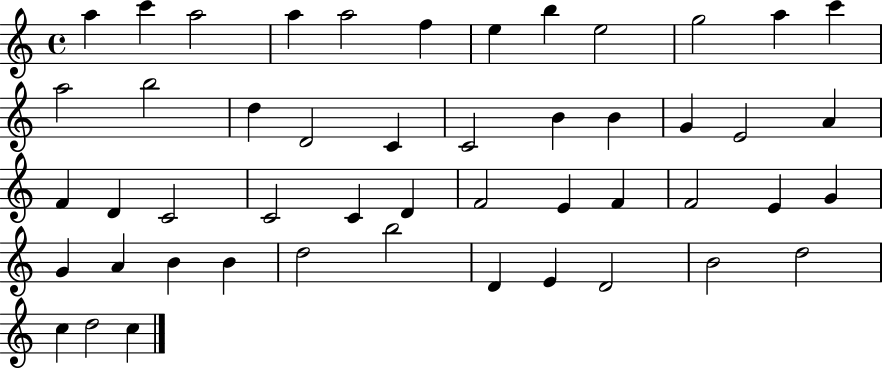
{
  \clef treble
  \time 4/4
  \defaultTimeSignature
  \key c \major
  a''4 c'''4 a''2 | a''4 a''2 f''4 | e''4 b''4 e''2 | g''2 a''4 c'''4 | \break a''2 b''2 | d''4 d'2 c'4 | c'2 b'4 b'4 | g'4 e'2 a'4 | \break f'4 d'4 c'2 | c'2 c'4 d'4 | f'2 e'4 f'4 | f'2 e'4 g'4 | \break g'4 a'4 b'4 b'4 | d''2 b''2 | d'4 e'4 d'2 | b'2 d''2 | \break c''4 d''2 c''4 | \bar "|."
}